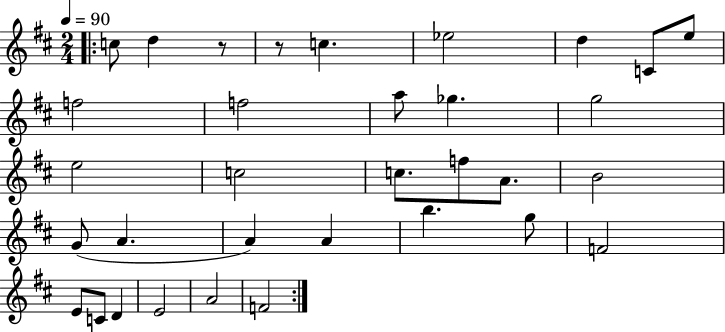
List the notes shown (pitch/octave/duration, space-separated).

C5/e D5/q R/e R/e C5/q. Eb5/h D5/q C4/e E5/e F5/h F5/h A5/e Gb5/q. G5/h E5/h C5/h C5/e. F5/e A4/e. B4/h G4/e A4/q. A4/q A4/q B5/q. G5/e F4/h E4/e C4/e D4/q E4/h A4/h F4/h